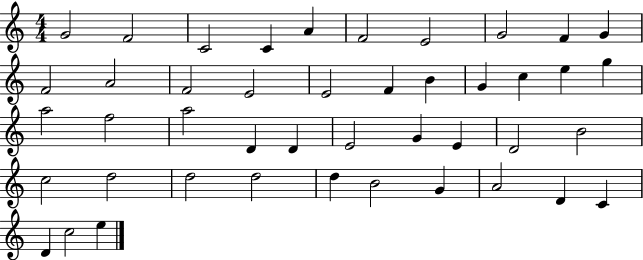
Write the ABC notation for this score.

X:1
T:
M:4/4
L:1/8
K:C
G4 F4 | C4 C2 A2 | F4 E4 | G4 F2 G2 |
F4 A4 | F4 E4 | E4 F2 B2 | G2 c2 e2 g2 |
a4 f4 | a4 D2 D2 | E4 G2 E2 | D4 B4 |
c4 d4 | d4 d4 | d2 B4 G2 | A4 D2 C2 |
D2 c4 e2 |]